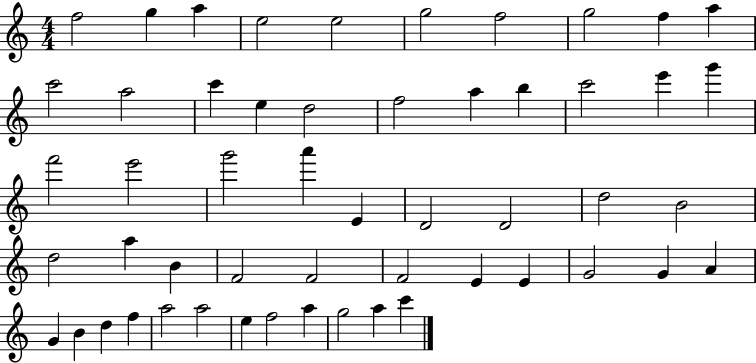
{
  \clef treble
  \numericTimeSignature
  \time 4/4
  \key c \major
  f''2 g''4 a''4 | e''2 e''2 | g''2 f''2 | g''2 f''4 a''4 | \break c'''2 a''2 | c'''4 e''4 d''2 | f''2 a''4 b''4 | c'''2 e'''4 g'''4 | \break f'''2 e'''2 | g'''2 a'''4 e'4 | d'2 d'2 | d''2 b'2 | \break d''2 a''4 b'4 | f'2 f'2 | f'2 e'4 e'4 | g'2 g'4 a'4 | \break g'4 b'4 d''4 f''4 | a''2 a''2 | e''4 f''2 a''4 | g''2 a''4 c'''4 | \break \bar "|."
}